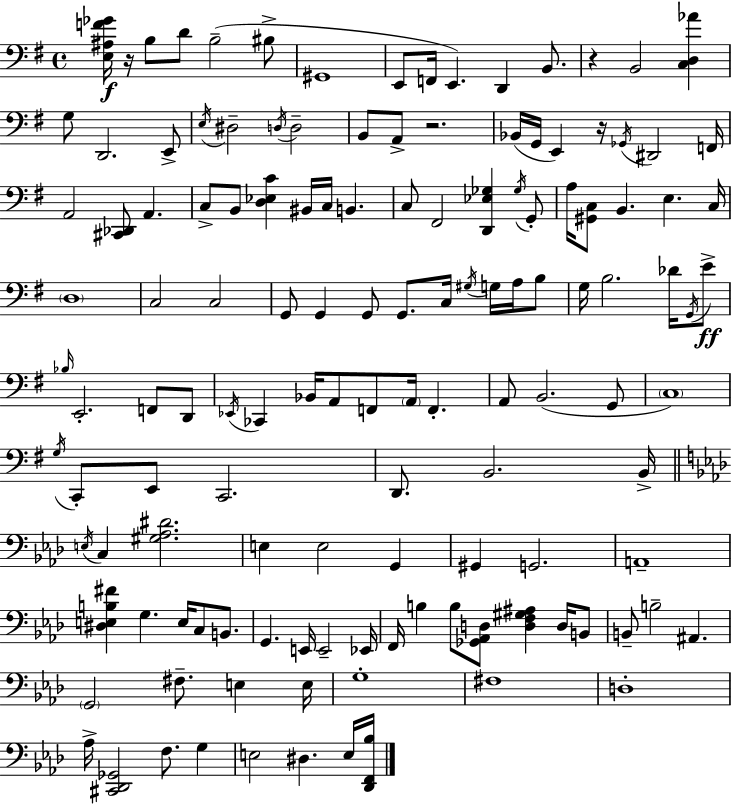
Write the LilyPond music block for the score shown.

{
  \clef bass
  \time 4/4
  \defaultTimeSignature
  \key e \minor
  <e ais f' ges'>16\f r16 b8 d'8 b2--( bis8-> | gis,1 | e,8 f,16 e,4.) d,4 b,8. | r4 b,2 <c d aes'>4 | \break g8 d,2. e,8-> | \acciaccatura { e16 } dis2-- \acciaccatura { d16 } d2-- | b,8 a,8-> r2. | bes,16( g,16 e,4) r16 \acciaccatura { ges,16 } dis,2 f,16 | \break a,2 <cis, des,>8 a,4. | c8-> b,8 <d ees c'>4 bis,16 c16 b,4. | c8 fis,2 <d, ees ges>4 \acciaccatura { ges16 } g,8-. | a16 <gis, c>8 b,4. e4. c16 | \break \parenthesize d1 | c2 c2 | g,8 g,4 g,8 g,8. c16 \acciaccatura { gis16 } g16 a16 b8 | g16 b2. des'16 \acciaccatura { g,16 }\ff e'8-> | \break \grace { bes16 } e,2.-. f,8 d,8 | \acciaccatura { ees,16 } ces,4 bes,16 a,8 f,8 \parenthesize a,16 f,4.-. | a,8 b,2.( g,8 | \parenthesize c1) | \break \acciaccatura { g16 } c,8-. e,8 c,2. | d,8. b,2. b,16-> | \bar "||" \break \key f \minor \acciaccatura { e16 } c4 <gis aes dis'>2. | e4 e2 g,4 | gis,4 g,2. | a,1-- | \break <dis e b fis'>4 g4. e16 c8 b,8. | g,4. e,16 e,2-- ees,16 | f,16 b4 b8 <ges, aes, d>8 <d f gis ais>4 d16 b,8 | b,8-- b2-- ais,4. | \break \parenthesize g,2 fis8.-- e4 e16 | g1-. | fis1 | d1-. | \break aes16-> <cis, des, ges,>2 f8. g4 | e2 dis4. e16 <des, f, bes>16 | \bar "|."
}